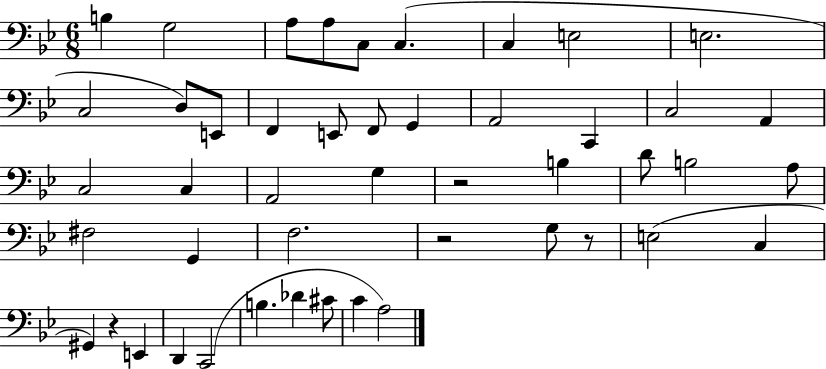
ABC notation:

X:1
T:
M:6/8
L:1/8
K:Bb clef=bass
=B,2 G,4 | A, A, C, (C,3 | C,2 =E,4 | =E,6 |
C,4 D,) =E,, | F,,2 =E,, F,, G,,2 | A,,4 C,,2 | C,4 A,,2 |
C,4 C,2 | A,,4 G,2 | z4 =B,2 | D =B,4 A, |
^F,4 G,,2 | F,6 | z4 G, z | (=E,4 C,2 |
^G,,2) z2 =E,,2 | D,,2 (C,,4 | =B,3 _D2 ^C | C2 A,4) |]